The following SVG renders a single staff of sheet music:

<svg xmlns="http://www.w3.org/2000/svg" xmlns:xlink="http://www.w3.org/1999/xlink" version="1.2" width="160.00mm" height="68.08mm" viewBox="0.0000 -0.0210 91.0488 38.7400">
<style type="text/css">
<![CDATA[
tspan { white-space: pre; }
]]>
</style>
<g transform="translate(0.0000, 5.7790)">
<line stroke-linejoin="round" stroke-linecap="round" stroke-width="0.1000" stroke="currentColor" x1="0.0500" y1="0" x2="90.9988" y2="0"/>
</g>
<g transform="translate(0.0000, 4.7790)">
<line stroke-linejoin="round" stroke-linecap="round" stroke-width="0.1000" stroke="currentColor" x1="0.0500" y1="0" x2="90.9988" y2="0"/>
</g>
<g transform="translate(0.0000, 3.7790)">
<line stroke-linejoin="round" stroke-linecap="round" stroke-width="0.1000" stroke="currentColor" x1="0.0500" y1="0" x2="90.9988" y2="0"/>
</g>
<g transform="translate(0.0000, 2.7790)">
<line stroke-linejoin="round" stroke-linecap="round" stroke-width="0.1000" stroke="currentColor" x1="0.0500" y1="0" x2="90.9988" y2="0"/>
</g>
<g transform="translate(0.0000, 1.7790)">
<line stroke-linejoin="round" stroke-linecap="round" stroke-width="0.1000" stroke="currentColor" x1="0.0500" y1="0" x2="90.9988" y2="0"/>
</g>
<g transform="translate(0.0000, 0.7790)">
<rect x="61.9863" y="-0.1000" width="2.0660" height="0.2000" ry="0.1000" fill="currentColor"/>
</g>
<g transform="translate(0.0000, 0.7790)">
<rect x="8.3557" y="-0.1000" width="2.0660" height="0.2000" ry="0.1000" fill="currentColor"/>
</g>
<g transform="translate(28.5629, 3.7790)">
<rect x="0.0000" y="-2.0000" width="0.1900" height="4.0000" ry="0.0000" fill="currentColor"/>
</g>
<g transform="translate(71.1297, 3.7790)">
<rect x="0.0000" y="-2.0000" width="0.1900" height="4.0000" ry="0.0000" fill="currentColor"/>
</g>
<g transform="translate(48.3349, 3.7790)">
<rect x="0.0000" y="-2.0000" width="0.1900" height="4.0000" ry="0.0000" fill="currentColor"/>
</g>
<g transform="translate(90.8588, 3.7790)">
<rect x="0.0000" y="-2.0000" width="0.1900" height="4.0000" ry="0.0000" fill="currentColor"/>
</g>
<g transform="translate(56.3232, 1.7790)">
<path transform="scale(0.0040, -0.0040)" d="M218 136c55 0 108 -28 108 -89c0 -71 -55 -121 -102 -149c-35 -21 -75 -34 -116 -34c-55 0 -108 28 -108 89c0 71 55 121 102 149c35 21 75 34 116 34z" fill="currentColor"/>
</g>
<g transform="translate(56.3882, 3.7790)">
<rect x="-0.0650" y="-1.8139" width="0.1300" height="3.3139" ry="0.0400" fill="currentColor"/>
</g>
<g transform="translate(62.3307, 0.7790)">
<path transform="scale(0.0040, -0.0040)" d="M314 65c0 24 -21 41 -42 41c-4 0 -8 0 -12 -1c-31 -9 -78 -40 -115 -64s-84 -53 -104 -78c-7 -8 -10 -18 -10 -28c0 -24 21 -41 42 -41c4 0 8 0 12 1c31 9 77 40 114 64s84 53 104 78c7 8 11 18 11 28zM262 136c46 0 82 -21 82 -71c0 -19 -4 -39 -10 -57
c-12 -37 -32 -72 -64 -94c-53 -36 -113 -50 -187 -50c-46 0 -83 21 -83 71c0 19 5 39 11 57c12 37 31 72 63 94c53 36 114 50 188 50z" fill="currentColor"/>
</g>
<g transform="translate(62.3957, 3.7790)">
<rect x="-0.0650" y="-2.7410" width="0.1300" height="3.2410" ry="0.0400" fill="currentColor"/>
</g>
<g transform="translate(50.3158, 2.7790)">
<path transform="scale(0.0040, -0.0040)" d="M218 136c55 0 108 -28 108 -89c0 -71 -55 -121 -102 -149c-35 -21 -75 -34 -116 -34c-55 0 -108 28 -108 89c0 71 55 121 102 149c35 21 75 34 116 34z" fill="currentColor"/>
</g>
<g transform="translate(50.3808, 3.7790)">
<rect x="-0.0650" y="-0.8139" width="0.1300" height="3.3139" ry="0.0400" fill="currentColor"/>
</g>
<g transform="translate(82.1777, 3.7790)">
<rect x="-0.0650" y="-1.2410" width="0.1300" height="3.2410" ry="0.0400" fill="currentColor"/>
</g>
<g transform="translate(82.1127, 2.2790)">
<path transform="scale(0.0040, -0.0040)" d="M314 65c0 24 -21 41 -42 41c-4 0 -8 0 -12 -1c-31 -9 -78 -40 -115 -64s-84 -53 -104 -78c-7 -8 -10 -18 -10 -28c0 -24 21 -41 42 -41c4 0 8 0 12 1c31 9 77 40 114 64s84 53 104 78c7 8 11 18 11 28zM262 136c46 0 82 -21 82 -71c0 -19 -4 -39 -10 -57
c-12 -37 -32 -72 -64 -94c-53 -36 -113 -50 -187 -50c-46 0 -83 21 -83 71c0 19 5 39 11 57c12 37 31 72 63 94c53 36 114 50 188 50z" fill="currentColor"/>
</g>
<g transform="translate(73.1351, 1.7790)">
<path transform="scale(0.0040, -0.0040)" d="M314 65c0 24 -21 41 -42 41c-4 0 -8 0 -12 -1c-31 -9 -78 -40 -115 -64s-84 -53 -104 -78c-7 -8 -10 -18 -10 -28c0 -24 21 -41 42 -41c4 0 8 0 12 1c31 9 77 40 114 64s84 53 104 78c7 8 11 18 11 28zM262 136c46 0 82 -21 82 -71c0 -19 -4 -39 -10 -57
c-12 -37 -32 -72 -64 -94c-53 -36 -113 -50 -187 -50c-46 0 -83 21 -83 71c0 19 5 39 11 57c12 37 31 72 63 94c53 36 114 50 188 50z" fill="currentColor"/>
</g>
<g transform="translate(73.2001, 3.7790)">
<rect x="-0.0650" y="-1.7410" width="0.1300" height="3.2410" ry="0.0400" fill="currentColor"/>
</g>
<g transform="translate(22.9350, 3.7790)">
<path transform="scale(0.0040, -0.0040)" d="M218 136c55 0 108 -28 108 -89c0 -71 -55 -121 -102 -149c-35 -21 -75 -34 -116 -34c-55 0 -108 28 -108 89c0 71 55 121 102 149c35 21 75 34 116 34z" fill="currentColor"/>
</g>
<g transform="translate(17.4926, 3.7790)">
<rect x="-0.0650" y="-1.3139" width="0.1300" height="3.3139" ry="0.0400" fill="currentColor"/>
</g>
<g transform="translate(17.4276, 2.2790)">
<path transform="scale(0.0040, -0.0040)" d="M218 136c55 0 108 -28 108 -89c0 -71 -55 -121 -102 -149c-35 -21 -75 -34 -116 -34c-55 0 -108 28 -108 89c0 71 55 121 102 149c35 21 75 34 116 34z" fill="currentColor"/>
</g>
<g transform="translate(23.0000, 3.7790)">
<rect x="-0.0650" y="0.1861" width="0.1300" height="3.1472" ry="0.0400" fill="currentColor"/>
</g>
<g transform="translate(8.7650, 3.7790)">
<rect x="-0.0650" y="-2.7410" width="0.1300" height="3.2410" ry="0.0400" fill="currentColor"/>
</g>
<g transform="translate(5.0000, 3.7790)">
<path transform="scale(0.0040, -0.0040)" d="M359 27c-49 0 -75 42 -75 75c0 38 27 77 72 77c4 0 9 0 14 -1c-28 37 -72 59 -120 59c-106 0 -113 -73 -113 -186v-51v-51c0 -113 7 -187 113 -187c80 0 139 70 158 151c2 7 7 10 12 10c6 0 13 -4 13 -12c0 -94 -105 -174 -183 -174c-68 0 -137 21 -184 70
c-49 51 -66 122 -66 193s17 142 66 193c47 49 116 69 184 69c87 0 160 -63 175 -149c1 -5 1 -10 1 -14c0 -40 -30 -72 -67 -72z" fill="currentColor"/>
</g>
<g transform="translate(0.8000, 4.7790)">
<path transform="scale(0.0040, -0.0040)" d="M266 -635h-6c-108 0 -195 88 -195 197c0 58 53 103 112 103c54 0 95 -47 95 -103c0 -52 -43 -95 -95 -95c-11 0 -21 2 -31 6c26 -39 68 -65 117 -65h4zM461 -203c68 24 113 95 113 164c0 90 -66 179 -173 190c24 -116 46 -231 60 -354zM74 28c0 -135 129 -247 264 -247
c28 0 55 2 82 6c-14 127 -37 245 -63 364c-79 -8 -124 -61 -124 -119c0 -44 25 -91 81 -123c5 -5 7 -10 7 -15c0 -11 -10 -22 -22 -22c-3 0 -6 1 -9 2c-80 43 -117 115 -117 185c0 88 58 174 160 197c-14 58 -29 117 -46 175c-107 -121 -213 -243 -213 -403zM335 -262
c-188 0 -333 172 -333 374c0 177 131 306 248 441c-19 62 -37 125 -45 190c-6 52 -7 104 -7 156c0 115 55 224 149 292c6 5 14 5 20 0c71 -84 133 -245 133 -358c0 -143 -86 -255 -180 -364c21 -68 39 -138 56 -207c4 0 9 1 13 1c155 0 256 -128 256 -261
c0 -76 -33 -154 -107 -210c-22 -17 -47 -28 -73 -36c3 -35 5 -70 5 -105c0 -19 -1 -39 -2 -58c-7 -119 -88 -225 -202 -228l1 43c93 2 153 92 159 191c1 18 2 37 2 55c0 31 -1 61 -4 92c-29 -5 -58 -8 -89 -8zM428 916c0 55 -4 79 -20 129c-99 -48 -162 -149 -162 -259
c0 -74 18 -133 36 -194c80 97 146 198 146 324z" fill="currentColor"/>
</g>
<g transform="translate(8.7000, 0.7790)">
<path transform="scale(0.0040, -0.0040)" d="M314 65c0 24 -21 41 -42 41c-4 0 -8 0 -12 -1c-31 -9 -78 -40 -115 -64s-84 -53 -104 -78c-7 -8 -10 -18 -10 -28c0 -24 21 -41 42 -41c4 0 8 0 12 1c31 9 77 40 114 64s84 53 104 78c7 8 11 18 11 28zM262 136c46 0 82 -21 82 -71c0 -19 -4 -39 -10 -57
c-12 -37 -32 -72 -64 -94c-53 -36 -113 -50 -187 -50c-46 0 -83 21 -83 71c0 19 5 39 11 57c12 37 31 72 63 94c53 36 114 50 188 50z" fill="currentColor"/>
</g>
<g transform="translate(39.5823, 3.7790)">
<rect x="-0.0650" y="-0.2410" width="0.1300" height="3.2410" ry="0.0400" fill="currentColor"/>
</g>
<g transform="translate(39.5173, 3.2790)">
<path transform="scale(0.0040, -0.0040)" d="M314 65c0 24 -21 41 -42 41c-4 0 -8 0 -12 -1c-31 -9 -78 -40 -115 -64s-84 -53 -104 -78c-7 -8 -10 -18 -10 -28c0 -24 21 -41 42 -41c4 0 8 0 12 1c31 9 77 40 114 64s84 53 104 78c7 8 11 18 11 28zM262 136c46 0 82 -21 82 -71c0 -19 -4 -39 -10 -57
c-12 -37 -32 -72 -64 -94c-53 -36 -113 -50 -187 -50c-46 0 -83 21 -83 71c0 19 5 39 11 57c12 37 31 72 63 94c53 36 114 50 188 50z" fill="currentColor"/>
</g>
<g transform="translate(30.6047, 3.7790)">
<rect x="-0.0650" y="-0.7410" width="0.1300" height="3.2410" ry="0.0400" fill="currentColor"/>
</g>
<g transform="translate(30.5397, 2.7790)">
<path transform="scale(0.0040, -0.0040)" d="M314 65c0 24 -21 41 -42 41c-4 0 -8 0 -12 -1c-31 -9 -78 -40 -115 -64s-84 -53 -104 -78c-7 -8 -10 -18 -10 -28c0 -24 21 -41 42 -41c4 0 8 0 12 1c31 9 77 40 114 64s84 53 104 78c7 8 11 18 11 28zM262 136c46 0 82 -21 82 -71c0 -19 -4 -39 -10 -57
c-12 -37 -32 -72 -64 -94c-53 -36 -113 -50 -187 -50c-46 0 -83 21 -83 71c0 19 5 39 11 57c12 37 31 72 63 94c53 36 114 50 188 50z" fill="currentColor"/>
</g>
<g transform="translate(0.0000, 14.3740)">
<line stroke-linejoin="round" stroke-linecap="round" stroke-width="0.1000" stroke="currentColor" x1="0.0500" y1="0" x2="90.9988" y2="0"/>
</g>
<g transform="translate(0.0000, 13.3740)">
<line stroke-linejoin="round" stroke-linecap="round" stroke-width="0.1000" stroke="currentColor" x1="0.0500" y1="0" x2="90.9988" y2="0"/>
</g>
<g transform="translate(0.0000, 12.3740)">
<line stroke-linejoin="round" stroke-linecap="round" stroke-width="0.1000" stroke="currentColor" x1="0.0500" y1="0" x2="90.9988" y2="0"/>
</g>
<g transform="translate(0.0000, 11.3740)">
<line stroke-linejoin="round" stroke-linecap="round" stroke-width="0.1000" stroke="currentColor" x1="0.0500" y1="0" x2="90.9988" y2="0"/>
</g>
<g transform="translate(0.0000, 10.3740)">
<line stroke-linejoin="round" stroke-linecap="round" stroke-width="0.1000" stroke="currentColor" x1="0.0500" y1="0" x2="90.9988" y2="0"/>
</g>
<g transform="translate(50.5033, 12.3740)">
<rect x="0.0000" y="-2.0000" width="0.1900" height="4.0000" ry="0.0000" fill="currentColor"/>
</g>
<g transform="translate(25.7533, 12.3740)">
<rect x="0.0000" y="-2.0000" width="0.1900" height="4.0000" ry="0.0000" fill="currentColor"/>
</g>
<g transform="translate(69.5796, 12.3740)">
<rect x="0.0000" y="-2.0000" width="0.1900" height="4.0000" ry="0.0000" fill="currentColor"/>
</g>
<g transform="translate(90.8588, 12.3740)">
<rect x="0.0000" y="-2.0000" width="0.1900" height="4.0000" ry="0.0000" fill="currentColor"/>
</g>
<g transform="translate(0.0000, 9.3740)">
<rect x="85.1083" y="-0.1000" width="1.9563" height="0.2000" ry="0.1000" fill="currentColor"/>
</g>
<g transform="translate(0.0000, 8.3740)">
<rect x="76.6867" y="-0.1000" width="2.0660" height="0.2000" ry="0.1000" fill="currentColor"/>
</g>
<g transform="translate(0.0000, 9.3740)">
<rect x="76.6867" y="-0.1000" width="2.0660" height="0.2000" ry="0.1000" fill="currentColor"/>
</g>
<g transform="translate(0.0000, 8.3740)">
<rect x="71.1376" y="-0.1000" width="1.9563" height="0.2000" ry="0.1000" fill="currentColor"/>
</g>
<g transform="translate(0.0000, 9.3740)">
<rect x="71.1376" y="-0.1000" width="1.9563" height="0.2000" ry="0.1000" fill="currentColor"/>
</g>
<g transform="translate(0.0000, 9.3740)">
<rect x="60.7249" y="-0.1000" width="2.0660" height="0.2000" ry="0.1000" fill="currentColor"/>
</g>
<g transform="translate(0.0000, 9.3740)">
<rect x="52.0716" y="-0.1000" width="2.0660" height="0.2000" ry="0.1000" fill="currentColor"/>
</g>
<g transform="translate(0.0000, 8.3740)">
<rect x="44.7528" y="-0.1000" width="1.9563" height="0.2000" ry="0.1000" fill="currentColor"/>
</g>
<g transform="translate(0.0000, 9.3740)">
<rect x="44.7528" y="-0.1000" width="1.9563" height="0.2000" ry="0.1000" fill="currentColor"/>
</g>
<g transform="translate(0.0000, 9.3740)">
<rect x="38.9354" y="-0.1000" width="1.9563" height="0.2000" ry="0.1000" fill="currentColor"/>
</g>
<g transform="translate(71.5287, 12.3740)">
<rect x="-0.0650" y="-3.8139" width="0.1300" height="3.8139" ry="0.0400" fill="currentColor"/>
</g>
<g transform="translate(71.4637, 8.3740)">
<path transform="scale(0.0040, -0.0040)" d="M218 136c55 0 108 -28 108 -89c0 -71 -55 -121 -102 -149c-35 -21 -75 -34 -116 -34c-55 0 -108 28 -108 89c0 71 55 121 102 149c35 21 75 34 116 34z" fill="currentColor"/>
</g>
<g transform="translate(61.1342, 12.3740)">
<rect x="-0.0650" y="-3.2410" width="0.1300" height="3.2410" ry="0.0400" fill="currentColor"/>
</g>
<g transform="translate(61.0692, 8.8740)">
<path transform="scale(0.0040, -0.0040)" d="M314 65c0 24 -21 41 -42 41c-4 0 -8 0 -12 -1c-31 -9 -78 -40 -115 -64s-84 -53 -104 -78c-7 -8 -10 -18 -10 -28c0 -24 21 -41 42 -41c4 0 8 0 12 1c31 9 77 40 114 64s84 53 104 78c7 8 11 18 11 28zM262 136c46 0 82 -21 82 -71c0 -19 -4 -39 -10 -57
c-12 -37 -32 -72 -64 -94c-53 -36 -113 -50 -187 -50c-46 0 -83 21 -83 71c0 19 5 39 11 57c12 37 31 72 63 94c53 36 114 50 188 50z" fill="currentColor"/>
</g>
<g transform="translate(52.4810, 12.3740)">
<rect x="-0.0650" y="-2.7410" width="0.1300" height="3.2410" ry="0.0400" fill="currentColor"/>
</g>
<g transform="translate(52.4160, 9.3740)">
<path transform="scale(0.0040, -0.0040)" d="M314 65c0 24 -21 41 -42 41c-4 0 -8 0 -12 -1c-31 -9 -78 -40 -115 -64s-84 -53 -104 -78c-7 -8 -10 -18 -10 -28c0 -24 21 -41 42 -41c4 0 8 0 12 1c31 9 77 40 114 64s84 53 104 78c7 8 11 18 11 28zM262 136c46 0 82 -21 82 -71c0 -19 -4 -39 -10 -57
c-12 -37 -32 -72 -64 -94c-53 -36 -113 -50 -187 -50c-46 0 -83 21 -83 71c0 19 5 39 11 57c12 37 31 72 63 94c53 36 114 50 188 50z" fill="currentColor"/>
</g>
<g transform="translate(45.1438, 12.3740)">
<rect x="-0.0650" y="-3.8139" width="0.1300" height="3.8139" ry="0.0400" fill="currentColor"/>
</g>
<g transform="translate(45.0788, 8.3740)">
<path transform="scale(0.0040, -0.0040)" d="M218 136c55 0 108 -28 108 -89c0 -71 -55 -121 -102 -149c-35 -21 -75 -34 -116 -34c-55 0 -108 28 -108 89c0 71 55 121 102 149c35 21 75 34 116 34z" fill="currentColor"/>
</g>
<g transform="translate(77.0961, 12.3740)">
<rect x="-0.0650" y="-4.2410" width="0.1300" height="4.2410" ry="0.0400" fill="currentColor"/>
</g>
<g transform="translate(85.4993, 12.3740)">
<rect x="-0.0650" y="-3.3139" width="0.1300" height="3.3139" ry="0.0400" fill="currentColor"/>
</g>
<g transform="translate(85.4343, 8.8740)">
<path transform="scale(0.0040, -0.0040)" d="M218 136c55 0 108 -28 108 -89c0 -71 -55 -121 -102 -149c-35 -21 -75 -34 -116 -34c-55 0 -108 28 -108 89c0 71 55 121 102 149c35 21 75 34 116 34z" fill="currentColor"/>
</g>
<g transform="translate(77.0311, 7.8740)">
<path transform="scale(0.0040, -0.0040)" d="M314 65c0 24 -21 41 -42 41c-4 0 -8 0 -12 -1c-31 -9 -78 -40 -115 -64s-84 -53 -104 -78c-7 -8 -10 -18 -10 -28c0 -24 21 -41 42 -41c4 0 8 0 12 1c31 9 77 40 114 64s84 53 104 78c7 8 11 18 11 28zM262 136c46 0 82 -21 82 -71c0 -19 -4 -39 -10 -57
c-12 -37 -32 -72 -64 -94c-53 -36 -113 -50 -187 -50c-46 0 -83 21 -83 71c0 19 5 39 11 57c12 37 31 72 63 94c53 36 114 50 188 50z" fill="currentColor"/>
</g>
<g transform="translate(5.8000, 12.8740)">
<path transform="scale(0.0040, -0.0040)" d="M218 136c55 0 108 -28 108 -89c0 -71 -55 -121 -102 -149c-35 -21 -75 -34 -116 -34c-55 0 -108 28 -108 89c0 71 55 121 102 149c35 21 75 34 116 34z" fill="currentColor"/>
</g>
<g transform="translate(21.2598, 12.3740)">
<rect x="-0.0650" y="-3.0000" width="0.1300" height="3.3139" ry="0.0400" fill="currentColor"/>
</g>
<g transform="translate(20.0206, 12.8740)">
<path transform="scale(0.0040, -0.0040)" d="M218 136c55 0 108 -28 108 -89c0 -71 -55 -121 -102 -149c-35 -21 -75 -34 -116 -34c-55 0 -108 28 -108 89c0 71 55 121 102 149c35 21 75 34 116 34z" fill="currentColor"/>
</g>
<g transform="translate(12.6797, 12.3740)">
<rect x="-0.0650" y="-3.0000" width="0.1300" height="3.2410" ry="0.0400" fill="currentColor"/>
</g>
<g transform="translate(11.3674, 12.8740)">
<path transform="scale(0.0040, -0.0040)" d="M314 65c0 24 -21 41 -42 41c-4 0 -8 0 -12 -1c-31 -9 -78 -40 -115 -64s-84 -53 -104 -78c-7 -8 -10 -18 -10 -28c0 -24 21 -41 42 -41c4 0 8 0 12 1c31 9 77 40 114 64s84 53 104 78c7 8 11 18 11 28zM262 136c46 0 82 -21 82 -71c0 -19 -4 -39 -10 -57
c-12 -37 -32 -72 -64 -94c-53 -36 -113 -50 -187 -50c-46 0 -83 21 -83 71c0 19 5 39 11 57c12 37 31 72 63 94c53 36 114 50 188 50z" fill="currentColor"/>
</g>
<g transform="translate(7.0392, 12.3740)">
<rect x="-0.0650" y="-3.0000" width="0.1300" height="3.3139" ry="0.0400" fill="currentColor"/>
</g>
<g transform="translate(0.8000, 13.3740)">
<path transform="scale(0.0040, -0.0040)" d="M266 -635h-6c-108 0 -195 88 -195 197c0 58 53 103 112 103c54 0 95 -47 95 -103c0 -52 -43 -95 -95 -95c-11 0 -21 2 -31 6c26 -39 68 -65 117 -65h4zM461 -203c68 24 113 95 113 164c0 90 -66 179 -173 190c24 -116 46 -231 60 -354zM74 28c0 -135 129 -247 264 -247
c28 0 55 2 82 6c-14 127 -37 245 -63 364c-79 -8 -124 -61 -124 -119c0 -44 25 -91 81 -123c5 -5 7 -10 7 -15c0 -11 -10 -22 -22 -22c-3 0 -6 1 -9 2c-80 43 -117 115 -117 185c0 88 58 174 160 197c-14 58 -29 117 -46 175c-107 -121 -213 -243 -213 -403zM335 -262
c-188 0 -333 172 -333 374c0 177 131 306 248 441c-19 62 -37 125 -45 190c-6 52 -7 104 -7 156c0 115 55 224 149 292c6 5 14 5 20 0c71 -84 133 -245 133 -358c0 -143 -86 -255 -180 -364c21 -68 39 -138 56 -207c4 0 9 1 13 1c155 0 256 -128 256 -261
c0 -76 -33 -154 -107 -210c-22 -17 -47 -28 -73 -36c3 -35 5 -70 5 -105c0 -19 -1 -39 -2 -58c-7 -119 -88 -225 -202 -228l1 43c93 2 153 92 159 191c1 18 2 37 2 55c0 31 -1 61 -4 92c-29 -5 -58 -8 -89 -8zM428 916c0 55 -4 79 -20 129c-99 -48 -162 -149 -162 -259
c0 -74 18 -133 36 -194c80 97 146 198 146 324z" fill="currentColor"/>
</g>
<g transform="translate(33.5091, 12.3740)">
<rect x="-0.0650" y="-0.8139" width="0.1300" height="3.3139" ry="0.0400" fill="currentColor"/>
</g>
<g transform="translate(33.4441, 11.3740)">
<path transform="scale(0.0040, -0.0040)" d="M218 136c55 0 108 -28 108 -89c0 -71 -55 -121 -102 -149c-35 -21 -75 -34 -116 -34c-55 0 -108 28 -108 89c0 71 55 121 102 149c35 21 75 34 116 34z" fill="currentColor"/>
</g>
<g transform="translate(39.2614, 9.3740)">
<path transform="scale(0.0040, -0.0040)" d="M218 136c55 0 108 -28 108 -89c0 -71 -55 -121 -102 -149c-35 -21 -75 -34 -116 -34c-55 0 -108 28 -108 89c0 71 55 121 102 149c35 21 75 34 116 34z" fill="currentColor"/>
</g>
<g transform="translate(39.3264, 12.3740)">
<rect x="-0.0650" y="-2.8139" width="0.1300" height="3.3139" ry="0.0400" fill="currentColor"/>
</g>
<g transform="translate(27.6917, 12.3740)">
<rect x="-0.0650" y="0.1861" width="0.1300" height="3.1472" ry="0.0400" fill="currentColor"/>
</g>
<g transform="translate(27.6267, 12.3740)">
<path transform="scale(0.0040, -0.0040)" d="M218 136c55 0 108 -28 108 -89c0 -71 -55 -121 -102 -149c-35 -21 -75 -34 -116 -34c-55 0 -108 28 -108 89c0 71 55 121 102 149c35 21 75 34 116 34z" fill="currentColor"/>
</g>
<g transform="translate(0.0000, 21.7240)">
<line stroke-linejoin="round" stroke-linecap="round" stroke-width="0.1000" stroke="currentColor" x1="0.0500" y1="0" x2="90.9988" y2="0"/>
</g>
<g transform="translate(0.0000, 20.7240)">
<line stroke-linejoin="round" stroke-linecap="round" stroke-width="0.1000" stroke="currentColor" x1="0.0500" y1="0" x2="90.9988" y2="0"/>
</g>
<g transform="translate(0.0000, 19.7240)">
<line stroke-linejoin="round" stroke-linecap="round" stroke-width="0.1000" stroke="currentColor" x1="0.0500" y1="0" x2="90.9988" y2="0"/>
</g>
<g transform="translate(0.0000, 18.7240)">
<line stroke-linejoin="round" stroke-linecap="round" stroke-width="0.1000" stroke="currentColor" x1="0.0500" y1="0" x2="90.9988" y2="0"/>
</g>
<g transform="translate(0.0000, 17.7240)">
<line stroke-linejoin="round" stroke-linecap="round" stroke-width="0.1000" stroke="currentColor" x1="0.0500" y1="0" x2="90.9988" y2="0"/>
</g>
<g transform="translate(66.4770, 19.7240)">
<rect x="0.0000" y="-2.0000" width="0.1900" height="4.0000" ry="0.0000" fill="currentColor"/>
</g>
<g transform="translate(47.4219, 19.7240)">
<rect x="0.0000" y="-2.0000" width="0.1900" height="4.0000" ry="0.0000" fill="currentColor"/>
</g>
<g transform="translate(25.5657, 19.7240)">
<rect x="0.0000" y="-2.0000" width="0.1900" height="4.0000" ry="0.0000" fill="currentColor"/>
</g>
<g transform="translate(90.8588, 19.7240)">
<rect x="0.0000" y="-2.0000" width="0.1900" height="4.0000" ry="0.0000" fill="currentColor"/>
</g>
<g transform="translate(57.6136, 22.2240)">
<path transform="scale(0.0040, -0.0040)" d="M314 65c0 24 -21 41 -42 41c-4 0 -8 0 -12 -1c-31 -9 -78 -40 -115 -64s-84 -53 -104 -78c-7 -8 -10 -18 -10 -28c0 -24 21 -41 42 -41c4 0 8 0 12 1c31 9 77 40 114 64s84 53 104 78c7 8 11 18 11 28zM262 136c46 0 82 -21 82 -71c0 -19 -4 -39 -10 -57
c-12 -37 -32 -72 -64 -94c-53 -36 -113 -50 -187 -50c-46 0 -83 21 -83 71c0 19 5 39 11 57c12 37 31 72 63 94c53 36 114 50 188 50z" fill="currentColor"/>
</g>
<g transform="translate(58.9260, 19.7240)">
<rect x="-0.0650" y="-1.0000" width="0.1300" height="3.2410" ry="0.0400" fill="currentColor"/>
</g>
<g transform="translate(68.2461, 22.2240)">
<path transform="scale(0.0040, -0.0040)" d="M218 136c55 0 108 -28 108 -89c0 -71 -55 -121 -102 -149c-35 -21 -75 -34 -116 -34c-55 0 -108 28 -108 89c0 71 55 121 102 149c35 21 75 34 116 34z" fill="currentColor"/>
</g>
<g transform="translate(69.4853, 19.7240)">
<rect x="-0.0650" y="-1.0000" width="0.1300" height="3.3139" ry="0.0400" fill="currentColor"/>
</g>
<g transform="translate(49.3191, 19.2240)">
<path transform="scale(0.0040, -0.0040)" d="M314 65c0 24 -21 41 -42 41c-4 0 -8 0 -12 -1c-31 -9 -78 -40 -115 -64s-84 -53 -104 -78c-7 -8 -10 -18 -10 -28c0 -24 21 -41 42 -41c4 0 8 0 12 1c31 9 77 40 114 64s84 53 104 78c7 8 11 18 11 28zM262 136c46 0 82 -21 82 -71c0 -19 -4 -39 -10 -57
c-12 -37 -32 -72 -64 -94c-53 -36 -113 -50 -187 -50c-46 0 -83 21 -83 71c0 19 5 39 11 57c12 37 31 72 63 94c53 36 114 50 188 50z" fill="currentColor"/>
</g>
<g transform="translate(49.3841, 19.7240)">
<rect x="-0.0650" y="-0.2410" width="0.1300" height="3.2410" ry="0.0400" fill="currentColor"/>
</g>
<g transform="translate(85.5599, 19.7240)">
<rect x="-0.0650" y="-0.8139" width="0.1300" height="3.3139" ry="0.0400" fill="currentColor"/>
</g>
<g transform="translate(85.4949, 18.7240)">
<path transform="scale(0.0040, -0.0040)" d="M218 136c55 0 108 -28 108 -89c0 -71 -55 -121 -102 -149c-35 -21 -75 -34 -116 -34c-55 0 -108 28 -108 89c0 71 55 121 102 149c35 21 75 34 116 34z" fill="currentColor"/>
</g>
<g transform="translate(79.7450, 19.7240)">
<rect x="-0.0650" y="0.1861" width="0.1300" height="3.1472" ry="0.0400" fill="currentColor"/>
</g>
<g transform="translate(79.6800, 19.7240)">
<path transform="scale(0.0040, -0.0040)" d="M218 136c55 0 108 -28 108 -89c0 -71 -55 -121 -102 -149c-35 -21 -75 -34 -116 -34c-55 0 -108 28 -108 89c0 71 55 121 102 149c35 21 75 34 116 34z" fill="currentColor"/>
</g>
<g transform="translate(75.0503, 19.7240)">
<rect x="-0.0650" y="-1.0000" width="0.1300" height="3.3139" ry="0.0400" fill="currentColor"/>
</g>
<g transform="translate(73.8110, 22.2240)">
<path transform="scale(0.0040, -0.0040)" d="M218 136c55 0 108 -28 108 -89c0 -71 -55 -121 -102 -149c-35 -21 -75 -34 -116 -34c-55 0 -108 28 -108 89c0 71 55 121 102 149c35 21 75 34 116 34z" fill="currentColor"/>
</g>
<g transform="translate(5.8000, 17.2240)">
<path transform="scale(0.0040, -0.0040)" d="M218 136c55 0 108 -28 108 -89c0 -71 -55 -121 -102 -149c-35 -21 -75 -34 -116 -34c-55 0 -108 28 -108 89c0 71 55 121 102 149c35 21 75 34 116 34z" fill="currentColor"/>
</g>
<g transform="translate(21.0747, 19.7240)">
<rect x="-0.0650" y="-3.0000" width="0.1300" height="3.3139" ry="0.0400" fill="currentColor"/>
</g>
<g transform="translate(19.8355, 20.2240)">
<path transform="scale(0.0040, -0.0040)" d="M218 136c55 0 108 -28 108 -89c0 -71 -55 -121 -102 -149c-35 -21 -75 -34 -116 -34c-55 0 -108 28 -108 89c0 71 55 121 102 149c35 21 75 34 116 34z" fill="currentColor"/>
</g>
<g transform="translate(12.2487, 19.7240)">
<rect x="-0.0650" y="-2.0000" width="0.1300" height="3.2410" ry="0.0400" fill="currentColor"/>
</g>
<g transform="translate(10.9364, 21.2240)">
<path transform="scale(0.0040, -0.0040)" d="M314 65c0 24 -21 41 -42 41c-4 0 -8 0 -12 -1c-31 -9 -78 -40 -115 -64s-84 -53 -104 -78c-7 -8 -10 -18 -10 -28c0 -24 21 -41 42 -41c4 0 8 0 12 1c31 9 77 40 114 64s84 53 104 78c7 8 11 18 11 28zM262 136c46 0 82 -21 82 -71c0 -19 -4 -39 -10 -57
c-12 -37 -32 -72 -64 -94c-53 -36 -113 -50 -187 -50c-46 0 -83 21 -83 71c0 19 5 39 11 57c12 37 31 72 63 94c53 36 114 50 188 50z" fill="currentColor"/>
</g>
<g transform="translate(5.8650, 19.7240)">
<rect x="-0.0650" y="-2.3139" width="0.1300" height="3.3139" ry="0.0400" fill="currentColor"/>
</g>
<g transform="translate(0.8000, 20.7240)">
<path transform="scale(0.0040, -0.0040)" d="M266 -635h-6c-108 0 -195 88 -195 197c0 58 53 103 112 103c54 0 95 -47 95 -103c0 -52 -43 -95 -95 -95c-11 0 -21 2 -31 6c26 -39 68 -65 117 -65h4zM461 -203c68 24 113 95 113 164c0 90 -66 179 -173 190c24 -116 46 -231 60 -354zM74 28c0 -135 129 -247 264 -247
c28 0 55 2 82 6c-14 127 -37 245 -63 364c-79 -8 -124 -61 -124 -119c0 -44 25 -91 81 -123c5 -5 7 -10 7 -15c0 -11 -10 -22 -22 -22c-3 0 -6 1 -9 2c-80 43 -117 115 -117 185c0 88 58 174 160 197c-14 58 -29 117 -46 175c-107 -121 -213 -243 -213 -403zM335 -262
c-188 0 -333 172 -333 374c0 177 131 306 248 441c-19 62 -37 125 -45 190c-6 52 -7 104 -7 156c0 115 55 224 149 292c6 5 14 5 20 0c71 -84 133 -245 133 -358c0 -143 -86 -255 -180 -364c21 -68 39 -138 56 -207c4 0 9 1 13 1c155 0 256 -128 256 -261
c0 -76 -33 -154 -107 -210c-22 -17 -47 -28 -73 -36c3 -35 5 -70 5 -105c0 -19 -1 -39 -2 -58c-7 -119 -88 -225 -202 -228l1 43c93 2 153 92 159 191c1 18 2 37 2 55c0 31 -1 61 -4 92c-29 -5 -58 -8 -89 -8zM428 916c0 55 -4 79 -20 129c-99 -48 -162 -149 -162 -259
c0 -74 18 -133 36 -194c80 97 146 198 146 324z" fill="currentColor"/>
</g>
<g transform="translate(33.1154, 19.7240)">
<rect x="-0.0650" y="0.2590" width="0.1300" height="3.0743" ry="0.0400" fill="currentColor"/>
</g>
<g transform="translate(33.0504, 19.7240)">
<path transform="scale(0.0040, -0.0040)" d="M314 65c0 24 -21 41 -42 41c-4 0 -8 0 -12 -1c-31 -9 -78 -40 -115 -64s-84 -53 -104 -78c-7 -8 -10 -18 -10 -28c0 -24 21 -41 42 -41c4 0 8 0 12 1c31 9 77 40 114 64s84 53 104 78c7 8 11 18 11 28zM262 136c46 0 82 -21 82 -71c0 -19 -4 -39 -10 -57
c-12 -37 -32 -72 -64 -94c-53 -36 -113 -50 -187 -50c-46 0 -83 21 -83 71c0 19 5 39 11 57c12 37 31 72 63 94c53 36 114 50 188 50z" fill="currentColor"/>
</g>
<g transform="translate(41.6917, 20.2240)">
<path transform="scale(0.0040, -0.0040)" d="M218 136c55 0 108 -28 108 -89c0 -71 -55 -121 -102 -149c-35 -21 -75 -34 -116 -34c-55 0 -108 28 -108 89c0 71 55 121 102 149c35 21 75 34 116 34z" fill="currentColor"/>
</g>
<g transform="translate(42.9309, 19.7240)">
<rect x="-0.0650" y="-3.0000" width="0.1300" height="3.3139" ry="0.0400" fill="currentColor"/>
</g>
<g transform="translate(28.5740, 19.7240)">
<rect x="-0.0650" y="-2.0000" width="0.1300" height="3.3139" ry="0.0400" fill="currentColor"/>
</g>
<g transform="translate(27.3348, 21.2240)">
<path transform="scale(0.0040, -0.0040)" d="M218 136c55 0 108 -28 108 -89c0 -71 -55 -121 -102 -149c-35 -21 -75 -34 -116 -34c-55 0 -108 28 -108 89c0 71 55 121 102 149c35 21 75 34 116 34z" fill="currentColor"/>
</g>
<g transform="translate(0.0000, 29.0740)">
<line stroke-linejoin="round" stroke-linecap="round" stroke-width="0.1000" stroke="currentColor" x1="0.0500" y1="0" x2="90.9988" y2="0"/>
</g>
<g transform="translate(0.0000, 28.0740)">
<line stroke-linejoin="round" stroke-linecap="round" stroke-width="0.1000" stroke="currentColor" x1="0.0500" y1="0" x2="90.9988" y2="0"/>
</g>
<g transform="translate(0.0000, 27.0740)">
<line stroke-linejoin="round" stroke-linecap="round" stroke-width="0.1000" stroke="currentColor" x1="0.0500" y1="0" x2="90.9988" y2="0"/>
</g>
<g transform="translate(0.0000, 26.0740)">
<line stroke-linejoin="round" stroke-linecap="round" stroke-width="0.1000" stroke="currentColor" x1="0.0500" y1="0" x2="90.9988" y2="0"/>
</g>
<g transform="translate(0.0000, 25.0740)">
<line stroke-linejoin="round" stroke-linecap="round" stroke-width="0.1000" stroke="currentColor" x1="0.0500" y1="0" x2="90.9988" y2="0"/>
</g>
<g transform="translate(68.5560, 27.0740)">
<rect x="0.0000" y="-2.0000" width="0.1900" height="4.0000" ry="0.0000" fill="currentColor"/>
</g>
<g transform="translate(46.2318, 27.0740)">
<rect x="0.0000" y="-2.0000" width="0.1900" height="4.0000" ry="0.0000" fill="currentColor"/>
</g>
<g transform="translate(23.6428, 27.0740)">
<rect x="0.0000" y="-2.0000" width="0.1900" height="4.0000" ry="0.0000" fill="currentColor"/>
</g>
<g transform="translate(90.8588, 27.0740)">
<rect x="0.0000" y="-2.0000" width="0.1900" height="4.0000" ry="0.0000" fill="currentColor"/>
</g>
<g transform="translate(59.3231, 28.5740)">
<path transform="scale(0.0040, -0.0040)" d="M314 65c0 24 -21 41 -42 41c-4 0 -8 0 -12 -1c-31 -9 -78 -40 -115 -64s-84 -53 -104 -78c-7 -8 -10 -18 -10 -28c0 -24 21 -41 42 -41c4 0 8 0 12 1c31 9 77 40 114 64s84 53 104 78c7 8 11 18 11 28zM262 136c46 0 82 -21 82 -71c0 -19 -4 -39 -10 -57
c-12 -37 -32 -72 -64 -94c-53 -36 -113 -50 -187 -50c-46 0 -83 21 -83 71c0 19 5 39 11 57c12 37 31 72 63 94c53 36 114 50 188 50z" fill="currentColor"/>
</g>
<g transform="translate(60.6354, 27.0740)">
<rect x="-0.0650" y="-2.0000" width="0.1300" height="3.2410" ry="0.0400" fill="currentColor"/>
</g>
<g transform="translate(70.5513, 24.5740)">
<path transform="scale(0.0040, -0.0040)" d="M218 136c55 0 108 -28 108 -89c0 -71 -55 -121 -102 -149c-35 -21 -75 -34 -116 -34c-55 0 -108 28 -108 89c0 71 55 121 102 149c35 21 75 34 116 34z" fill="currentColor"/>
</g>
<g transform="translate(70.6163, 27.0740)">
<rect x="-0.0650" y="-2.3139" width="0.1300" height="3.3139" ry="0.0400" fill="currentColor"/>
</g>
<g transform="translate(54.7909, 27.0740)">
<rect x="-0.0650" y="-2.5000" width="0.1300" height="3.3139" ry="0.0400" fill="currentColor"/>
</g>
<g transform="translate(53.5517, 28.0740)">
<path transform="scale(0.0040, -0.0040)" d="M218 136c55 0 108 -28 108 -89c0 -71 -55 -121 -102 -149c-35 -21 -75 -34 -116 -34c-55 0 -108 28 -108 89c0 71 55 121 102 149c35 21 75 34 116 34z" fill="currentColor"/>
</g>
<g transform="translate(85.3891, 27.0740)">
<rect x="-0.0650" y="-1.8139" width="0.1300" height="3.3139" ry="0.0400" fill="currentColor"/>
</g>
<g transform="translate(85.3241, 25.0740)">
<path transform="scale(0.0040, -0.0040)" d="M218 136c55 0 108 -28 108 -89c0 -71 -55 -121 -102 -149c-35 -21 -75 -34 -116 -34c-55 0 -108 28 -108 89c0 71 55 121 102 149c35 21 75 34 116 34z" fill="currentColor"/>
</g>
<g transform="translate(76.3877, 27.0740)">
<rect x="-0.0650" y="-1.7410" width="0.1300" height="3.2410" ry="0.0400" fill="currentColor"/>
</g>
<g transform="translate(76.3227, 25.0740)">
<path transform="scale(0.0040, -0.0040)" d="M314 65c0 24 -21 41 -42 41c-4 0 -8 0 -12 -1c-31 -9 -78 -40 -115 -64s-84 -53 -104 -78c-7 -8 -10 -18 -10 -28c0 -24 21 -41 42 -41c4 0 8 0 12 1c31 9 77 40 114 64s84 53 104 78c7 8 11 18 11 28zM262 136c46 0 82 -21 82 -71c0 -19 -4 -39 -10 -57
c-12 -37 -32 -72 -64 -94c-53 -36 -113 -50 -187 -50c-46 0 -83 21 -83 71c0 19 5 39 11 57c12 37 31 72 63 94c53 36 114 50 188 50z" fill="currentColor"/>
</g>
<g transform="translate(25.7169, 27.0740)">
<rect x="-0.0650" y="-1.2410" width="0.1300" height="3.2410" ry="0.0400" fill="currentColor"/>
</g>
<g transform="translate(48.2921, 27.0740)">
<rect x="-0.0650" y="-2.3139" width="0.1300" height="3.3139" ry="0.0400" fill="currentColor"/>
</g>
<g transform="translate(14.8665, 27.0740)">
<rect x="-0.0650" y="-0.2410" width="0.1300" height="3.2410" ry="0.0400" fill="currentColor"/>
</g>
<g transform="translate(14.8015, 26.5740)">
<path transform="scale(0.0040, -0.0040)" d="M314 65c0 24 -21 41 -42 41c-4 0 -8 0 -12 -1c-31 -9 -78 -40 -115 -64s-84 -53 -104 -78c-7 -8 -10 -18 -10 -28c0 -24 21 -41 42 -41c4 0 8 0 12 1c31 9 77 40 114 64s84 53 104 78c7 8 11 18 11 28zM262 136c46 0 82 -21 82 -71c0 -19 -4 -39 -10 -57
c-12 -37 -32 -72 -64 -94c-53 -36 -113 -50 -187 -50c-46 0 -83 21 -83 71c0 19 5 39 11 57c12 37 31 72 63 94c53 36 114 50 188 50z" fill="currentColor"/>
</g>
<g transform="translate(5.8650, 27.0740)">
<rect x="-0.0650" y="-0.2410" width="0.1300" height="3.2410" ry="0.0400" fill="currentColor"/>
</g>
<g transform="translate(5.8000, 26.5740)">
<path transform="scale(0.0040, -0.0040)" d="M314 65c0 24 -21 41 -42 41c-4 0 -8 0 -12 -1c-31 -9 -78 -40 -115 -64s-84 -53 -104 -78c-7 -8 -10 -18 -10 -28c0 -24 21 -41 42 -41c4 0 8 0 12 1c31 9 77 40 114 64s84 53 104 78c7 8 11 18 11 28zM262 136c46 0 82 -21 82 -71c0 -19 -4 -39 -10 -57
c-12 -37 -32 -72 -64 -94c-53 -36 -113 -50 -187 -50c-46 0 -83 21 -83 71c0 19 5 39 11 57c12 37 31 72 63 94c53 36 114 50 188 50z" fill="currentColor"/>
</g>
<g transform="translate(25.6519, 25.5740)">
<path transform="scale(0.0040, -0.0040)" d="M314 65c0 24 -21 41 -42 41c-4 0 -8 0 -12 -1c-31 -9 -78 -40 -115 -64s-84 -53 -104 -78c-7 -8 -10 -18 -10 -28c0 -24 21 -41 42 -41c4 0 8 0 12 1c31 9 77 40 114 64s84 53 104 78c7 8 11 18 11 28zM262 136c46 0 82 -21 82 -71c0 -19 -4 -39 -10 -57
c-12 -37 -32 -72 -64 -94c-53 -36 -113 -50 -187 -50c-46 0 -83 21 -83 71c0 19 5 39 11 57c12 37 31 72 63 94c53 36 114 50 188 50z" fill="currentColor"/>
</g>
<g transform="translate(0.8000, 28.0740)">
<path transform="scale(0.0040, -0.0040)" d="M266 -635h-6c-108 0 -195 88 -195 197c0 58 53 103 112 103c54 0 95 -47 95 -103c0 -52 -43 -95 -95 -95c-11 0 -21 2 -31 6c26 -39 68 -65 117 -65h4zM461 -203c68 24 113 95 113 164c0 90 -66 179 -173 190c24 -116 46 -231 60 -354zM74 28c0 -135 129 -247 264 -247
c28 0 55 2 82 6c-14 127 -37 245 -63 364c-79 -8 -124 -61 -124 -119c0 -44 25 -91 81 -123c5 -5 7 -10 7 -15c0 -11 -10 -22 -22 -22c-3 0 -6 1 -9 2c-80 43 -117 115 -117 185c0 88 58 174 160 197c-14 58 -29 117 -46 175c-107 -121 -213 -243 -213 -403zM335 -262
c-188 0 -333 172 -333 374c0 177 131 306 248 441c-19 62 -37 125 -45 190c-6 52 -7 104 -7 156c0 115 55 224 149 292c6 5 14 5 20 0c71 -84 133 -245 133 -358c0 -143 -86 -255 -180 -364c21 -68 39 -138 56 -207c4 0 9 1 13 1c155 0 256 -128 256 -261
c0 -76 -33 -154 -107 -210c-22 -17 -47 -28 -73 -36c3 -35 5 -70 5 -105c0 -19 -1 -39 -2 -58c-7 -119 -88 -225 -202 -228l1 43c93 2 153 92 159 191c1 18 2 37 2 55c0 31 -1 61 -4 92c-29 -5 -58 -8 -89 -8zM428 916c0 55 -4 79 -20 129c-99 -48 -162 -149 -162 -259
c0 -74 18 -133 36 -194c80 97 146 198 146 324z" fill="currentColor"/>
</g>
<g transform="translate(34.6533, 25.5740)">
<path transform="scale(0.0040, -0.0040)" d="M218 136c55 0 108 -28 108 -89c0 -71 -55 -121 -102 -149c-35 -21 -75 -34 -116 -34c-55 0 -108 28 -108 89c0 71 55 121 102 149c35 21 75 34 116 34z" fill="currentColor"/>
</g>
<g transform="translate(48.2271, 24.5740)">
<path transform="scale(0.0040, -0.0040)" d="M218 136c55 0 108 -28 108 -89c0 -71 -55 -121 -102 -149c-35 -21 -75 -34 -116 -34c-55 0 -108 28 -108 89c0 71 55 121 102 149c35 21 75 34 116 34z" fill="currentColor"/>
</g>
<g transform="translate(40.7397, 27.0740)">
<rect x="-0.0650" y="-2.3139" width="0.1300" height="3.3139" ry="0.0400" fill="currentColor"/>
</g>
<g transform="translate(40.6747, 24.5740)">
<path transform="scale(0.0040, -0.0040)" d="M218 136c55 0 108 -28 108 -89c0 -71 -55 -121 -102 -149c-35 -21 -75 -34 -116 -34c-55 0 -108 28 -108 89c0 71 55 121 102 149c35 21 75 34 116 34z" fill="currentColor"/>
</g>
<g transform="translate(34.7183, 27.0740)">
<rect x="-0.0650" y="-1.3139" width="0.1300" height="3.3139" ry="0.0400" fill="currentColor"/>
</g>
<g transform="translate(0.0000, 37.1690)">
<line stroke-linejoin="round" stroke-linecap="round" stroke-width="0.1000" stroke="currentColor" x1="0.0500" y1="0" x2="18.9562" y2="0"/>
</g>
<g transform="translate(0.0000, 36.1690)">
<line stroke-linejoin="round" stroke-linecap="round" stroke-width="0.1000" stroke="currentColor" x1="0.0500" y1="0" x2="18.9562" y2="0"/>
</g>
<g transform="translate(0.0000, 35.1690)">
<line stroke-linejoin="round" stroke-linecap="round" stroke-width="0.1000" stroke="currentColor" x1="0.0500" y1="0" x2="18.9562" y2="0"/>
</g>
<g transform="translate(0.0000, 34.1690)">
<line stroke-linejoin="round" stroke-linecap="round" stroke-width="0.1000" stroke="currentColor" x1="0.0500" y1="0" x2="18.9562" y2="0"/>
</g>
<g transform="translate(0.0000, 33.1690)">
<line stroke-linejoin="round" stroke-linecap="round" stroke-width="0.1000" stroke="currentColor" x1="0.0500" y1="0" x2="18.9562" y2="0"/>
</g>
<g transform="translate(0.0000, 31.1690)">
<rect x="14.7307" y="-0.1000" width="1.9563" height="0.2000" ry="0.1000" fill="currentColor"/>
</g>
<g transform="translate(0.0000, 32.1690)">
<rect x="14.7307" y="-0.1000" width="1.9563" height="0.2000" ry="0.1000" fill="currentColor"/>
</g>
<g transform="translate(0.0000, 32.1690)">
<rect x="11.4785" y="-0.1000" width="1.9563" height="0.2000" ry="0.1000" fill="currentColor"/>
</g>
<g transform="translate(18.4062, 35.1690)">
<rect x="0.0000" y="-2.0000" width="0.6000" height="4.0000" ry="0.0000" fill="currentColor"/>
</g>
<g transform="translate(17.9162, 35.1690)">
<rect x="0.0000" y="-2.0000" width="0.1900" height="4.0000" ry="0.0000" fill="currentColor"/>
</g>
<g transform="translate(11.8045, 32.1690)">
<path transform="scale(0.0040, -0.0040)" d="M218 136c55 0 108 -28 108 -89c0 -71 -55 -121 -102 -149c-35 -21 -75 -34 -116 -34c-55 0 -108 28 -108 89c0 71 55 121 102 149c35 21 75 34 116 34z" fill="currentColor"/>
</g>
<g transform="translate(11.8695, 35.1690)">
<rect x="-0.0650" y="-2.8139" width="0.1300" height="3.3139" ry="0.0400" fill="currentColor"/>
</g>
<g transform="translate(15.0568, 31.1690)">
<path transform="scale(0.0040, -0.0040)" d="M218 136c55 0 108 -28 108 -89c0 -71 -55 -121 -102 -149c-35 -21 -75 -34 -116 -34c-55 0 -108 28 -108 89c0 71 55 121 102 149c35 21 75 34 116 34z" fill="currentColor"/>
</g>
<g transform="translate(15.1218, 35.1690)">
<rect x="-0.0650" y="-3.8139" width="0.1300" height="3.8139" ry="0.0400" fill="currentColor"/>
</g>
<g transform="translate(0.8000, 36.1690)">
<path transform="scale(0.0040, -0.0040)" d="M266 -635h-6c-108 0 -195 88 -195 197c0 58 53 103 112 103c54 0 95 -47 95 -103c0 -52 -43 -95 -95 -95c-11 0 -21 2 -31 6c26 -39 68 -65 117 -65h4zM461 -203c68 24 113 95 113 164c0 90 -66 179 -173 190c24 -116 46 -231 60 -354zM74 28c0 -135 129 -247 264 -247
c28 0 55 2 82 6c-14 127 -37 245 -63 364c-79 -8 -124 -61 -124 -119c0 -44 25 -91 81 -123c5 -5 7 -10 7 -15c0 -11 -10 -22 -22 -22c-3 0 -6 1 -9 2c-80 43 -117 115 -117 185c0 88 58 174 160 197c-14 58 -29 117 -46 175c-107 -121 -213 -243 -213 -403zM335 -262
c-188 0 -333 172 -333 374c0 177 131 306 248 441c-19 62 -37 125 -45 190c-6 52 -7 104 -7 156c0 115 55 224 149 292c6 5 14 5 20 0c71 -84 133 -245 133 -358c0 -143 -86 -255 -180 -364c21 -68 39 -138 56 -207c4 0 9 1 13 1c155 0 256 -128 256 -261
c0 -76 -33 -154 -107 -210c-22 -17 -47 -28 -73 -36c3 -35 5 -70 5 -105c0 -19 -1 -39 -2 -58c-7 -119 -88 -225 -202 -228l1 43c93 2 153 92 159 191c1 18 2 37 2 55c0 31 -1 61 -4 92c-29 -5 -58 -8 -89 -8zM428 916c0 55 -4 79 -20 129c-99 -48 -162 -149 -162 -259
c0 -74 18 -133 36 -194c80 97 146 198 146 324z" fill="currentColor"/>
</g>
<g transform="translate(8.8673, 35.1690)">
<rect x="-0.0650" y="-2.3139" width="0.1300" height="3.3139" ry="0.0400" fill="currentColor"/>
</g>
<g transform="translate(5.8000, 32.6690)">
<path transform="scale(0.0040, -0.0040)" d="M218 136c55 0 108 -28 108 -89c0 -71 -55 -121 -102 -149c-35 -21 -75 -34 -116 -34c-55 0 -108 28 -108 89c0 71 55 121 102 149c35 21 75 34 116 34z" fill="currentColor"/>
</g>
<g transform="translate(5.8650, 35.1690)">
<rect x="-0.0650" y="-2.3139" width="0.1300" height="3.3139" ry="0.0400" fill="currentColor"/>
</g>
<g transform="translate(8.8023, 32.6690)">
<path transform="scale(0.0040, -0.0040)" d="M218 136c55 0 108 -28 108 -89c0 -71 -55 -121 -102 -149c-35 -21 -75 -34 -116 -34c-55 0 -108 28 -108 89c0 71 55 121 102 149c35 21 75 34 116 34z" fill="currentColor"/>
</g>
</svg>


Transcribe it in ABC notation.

X:1
T:
M:C
L:1/8
K:C
a4 e2 B2 | d4 c4 | d2 f2 a4 | f4 e4 |
A2 A4 A2 | B2 d2 a2 c'2 | a4 b4 | c'2 d'4 b2 |
g2 F4 A2 | F2 B4 A2 | c4 D4 | D2 D2 B2 d2 |
c4 c4 | e4 e2 g2 | g2 G2 F4 | g2 f4 f2 |
g2 g2 a2 c'2 |]